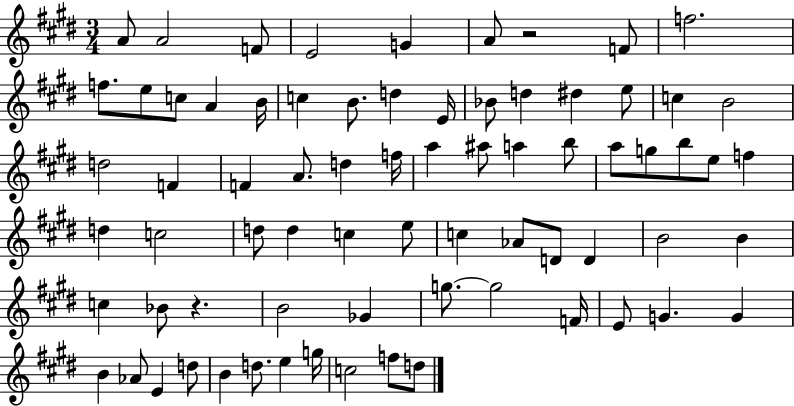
X:1
T:
M:3/4
L:1/8
K:E
A A4 =F | E4 =G2 | A z4 =F | =f6 |
=f3/2 e =c A2 B/2 | =c2 B3/2 =d2 E/2 | _B =d2 ^d2 e | =c2 B4 |
=d4 =F2 | =F2 A3/2 =d2 =f/2 | a2 ^a =a2 b | a =g b e =f2 |
=d2 =c4 | =d =d2 =c2 e | =c2 _A =D =D2 | B4 B2 |
=c2 _B z3 | B4 _G2 | =g3/2- =g4 =F/2 | E =G3 =G2 |
B2 _A E2 =d | B2 =d3/2 e2 =g/2 | =c4 =f =d |]